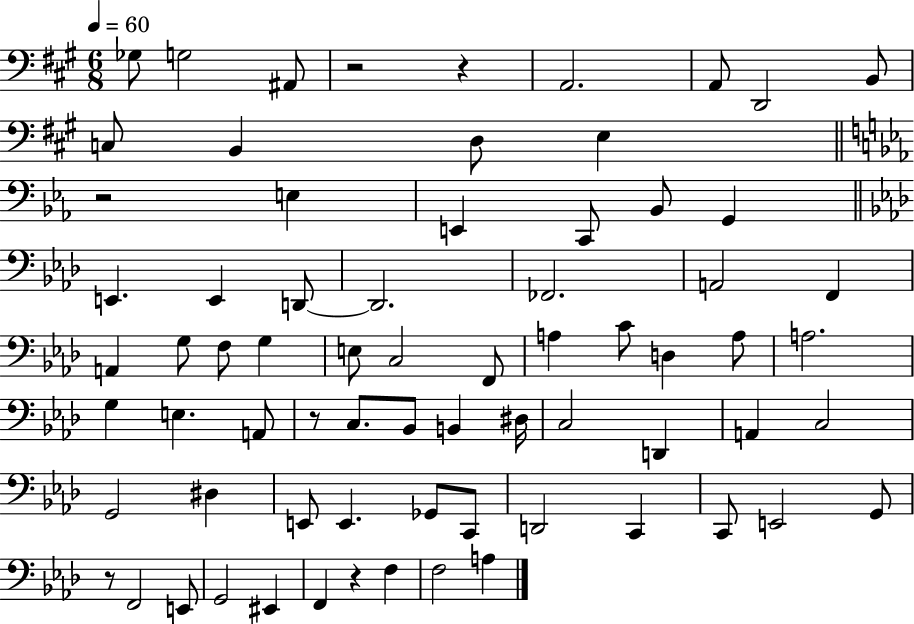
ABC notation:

X:1
T:
M:6/8
L:1/8
Q:1/4=60
K:A clef=bass
_G, =G,4 ^A,, | z4 z2 | A,,6 | A,, D,,4 B,, |
=C, B,,2 D, E,2 ||
K:Eb clef=bass
z4 =E,2 | =E,,2 C,, B,, G,,2 ||
K:Ab clef=bass
=E,,3 =E,,2 =D,,- | =D,,6 | _F,,6 | =A,,4 F,,2 |
=A,,2 G, F, G,2 | =E, C,4 F,, | =A,2 C =D,2 =A, | =A,6 |
G,2 =E,3 =A,, | z C,3/2 B,, =B,,2 ^D,/2 | C,4 =D,,2 | =A,,2 C,4 |
G,,4 ^D,2 | =E,, =E,,3 _G,, C,, | =D,,4 C,,2 | C,, =E,,4 G,, |
z F,,4 =E,, | G,,4 ^E,,2 | F,,2 z2 F,2 | F,4 =A,2 |]